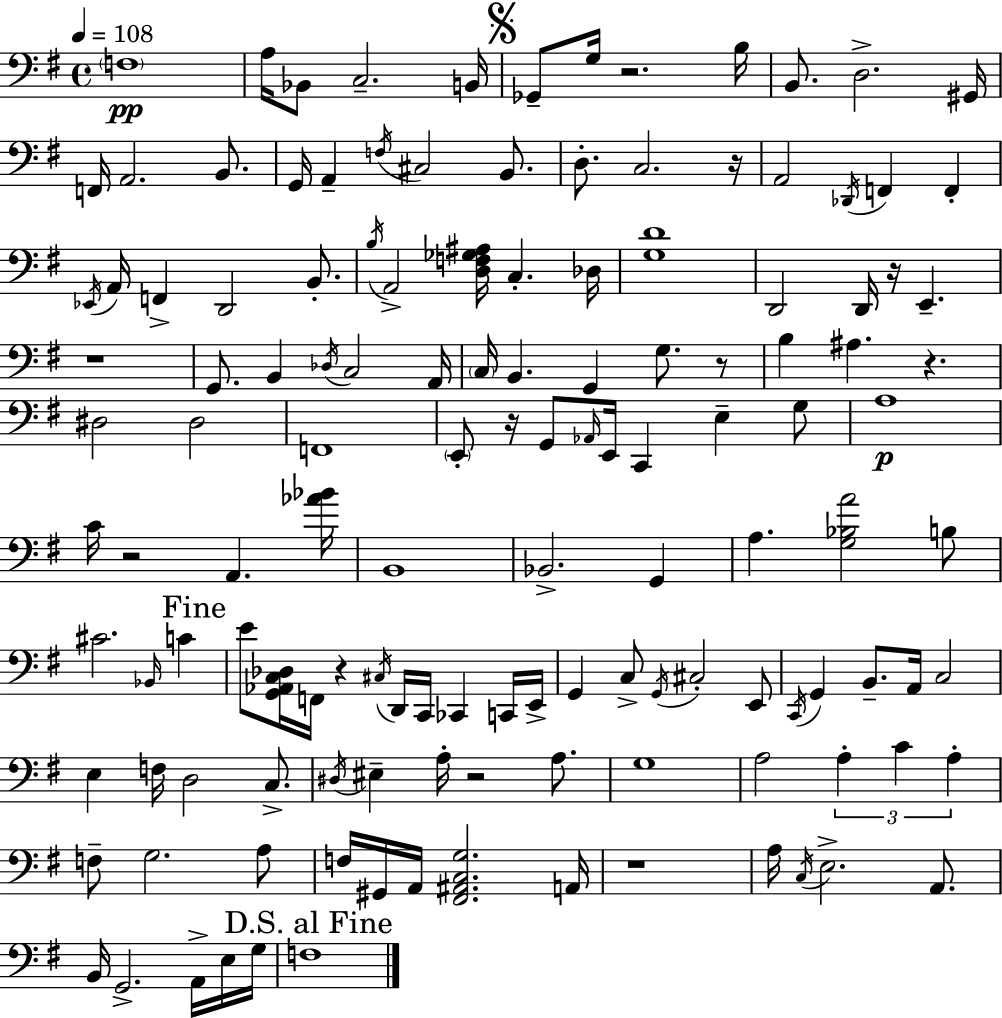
F3/w A3/s Bb2/e C3/h. B2/s Gb2/e G3/s R/h. B3/s B2/e. D3/h. G#2/s F2/s A2/h. B2/e. G2/s A2/q {F3/s} C#3/h B2/e. D3/e. C3/h. R/s A2/h {Db2/s} F2/q F2/q {Eb2/s} A2/s F2/q D2/h B2/e. {B3/s} A2/h [D3,F3,Gb3,A#3]/s C3/q. Db3/s [G3,D4]/w D2/h D2/s R/s E2/q. R/w G2/e. B2/q {Db3/s} C3/h A2/s C3/s B2/q. G2/q G3/e. R/e B3/q A#3/q. R/q. D#3/h D#3/h F2/w E2/e R/s G2/e {Ab2/s} E2/s C2/q E3/q G3/e A3/w C4/s R/h A2/q. [Ab4,Bb4]/s B2/w Bb2/h. G2/q A3/q. [G3,Bb3,A4]/h B3/e C#4/h. {Bb2/s} C4/q E4/e [G2,Ab2,C3,Db3]/s F2/s R/q {C#3/s} D2/s C2/s Cb2/q C2/s E2/s G2/q C3/e {G2/s} C#3/h E2/e {C2/s} G2/q B2/e. A2/s C3/h E3/q F3/s D3/h C3/e. {D#3/s} E#3/q A3/s R/h A3/e. G3/w A3/h 3(A3/q C4/q A3/q) F3/e G3/h. A3/e F3/s G#2/s A2/s [F#2,A#2,C3,G3]/h. A2/s R/w A3/s {C3/s} E3/h. A2/e. B2/s G2/h. A2/s E3/s G3/s F3/w